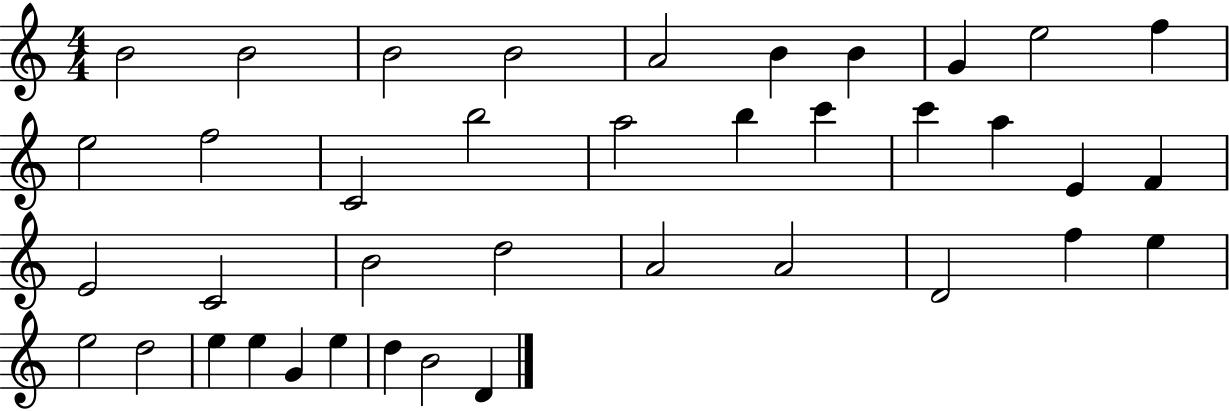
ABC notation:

X:1
T:
M:4/4
L:1/8
K:C
B4 B4 | B4 B4 | A4 B2 B2 | G2 e4 f2 |
e4 f4 | C4 b4 | a4 b2 c'2 | c'2 a2 E2 F2 |
E4 C4 | B4 d4 | A4 A4 | D4 f2 e2 |
e4 d4 | e2 e2 G2 e2 | d2 B4 D2 |]